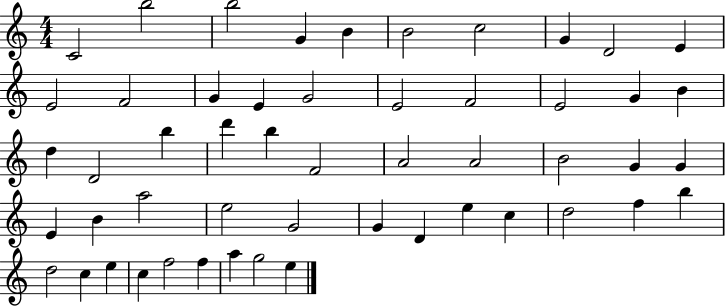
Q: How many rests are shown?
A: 0